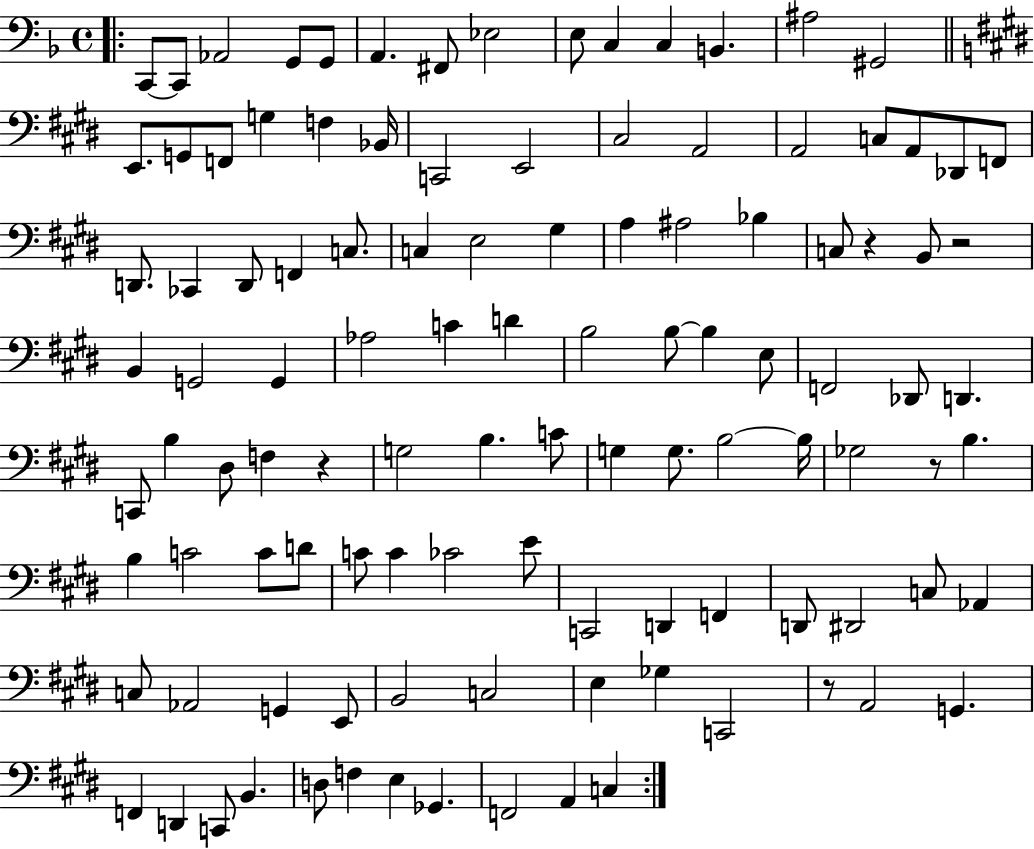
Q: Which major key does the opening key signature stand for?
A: F major